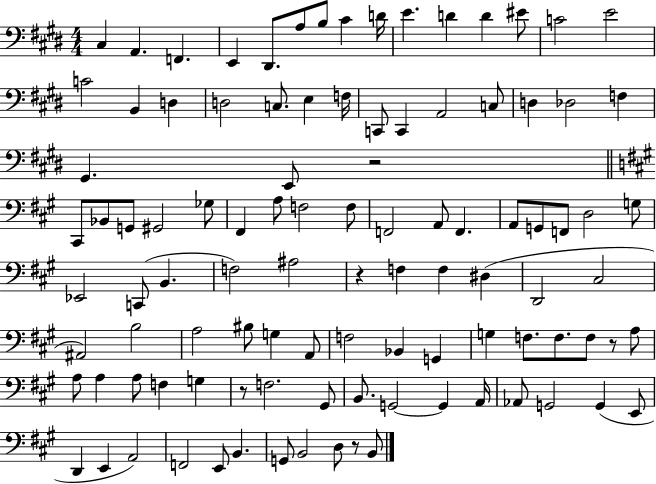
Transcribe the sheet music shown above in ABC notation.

X:1
T:
M:4/4
L:1/8
K:E clef=bass
C,2 A,,3 =F,,3 | E,,2 D,,3/2 A, B, C2 =D/2 | E3 =D2 =D2 ^E | =C4 E4 |
=C4 B,,2 =D,2 | =D,4 =C,3/2 E,2 =F,/2 | =C,, =C,,2 A,,4 =C, | =D,2 _D,4 =F,2 |
G,,3 E,, z4 ||
K:A clef=bass
C,, _B,, =G,, ^G,,4 _G, | F,,2 A, =F,4 =F, | =F,,4 A,, =F,,3 | A,, =G,, =F,, D,4 =G, |
_E,,4 (=C,, B,,3 | =F,4) ^A,4 | z2 =F,2 =F,2 (^D,2 | D,,4 C,4 |
^A,,4) B,4 | A,4 ^B, =G,2 A,, | =F,4 _B,,2 =G,,2 | =G,2 =F,3/2 =F,3/2 =F, z A, |
A, A,2 A, =F,2 =G,2 | z =F,6 G,, | B,,3/2 =G,,4- =G,,2 A,,/2 | _A,, =G,,4 (=G,,2 E,, |
D,,2 E,,2 A,,4) | =F,,4 E,, B,,3 | =G,, B,,4 D, z B,, |]